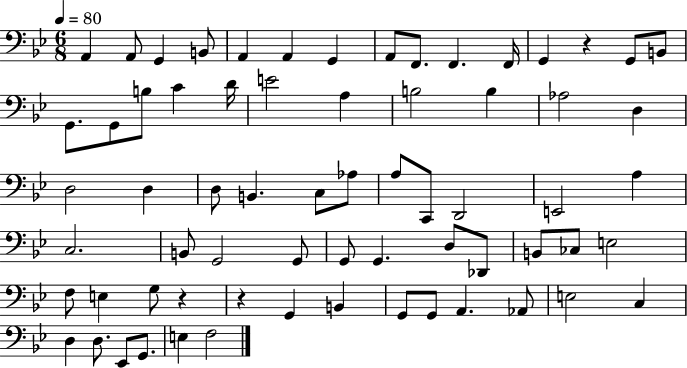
A2/q A2/e G2/q B2/e A2/q A2/q G2/q A2/e F2/e. F2/q. F2/s G2/q R/q G2/e B2/e G2/e. G2/e B3/e C4/q D4/s E4/h A3/q B3/h B3/q Ab3/h D3/q D3/h D3/q D3/e B2/q. C3/e Ab3/e A3/e C2/e D2/h E2/h A3/q C3/h. B2/e G2/h G2/e G2/e G2/q. D3/e Db2/e B2/e Cb3/e E3/h F3/e E3/q G3/e R/q R/q G2/q B2/q G2/e G2/e A2/q. Ab2/e E3/h C3/q D3/q D3/e. Eb2/e G2/e. E3/q F3/h